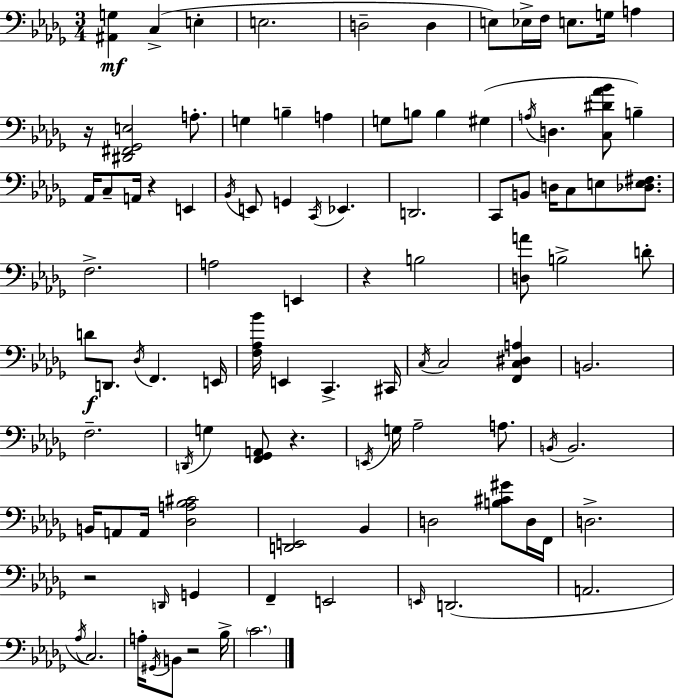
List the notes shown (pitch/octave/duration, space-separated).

[A#2,G3]/q C3/q E3/q E3/h. D3/h D3/q E3/e Eb3/s F3/s E3/e. G3/s A3/q R/s [D#2,F#2,Gb2,E3]/h A3/e. G3/q B3/q A3/q G3/e B3/e B3/q G#3/q {A3/s} D3/q. [C3,D#4,Ab4,Bb4]/e B3/q Ab2/s C3/e A2/s R/q E2/q {Bb2/s} E2/e G2/q {C2/s} Eb2/q. D2/h. C2/e B2/e D3/s C3/e E3/e [Db3,E3,F#3]/e. F3/h. A3/h E2/q R/q B3/h [D3,A4]/e B3/h D4/e D4/e D2/e. {Db3/s} F2/q. E2/s [F3,Ab3,Bb4]/s E2/q C2/q. C#2/s {C3/s} C3/h [F2,C3,D#3,A3]/q B2/h. F3/h. {D2/s} G3/q [F2,Gb2,A2]/e R/q. {E2/s} G3/s Ab3/h A3/e. {B2/s} B2/h. B2/s A2/e A2/s [Db3,A3,Bb3,C#4]/h [D2,E2]/h Bb2/q D3/h [B3,C#4,G#4]/e D3/s F2/s D3/h. R/h {D2/s} G2/q F2/q E2/h {E2/s} D2/h. A2/h. {Ab3/s} C3/h. A3/s {G#2/s} B2/e R/h Bb3/s C4/h.